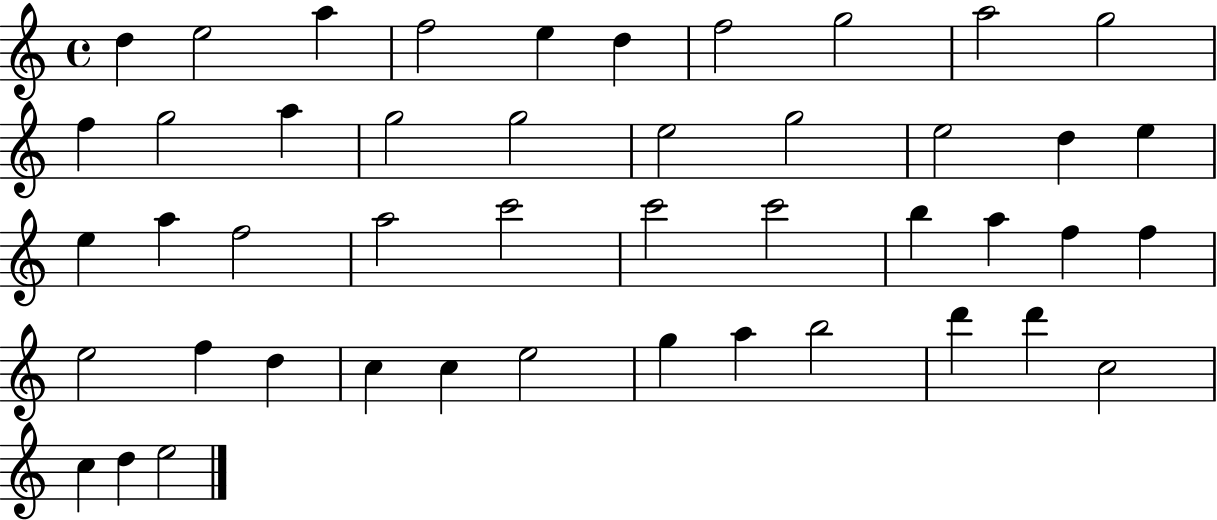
X:1
T:
M:C
L:1/8
K:C
d2 e4 a2 | f4 e2 d2 | f4 g4 | a4 g4 |
f2 g4 a2 | g4 g4 | e4 g4 | e4 d2 e2 |
e2 a2 f4 | a4 c'4 | c'4 c'4 | b2 a2 f2 f2 |
e4 f2 d2 | c2 c2 e4 | g2 a2 b4 | d'2 d'2 c4 |
c2 d2 e4 |]